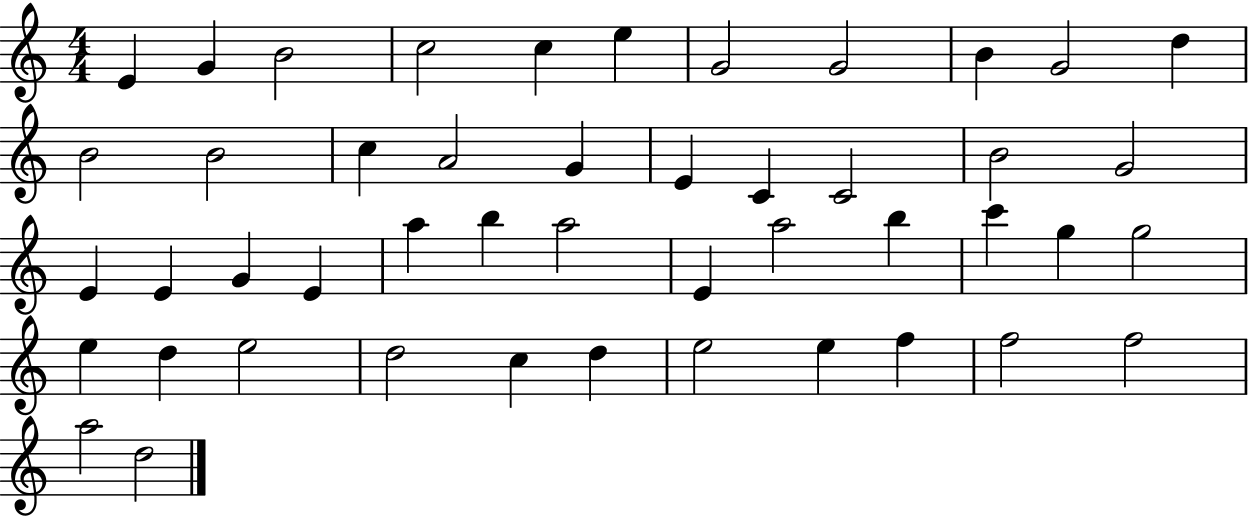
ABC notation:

X:1
T:
M:4/4
L:1/8
K:C
E2 G2 B4 | c4 c2 e2 | G4 G4 | B2 G4 d2 |
B4 B4 | c2 A4 G2 | E2 C2 C4 | B4 G4 |
E2 E2 G2 E2 | a2 b2 a4 | E2 a4 b2 | c'2 g2 g4 |
e2 d2 e4 | d4 c2 d2 | e4 e2 f2 | f4 f4 |
a4 d4 |]